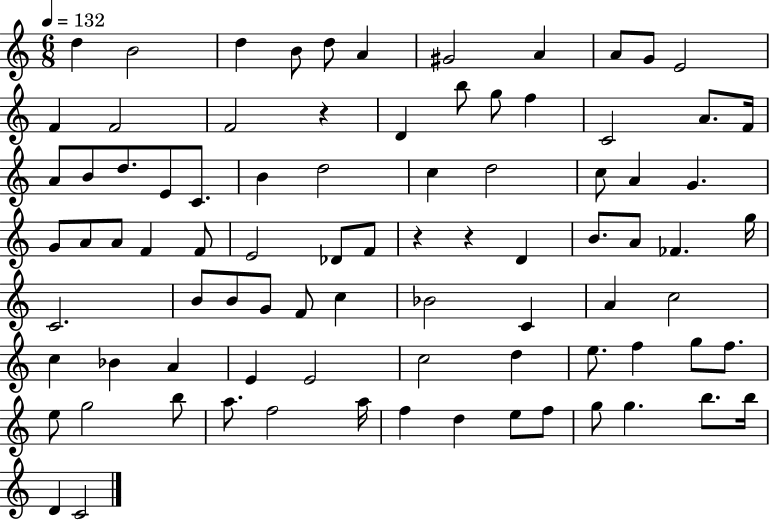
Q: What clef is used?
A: treble